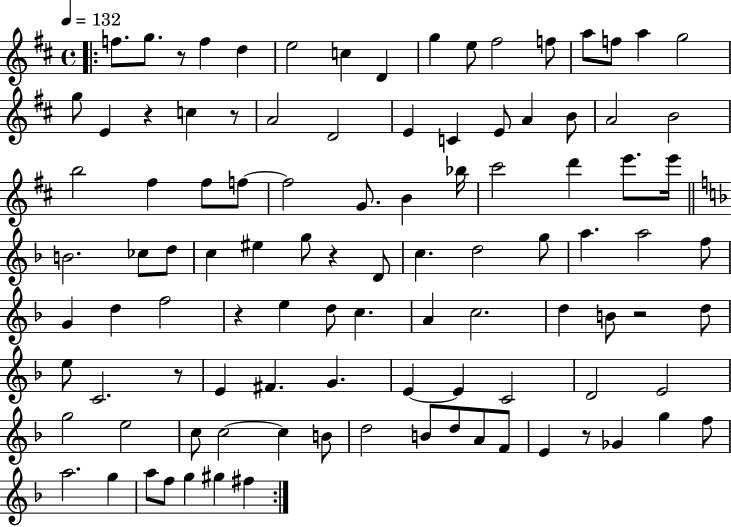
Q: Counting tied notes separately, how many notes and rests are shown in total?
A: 103